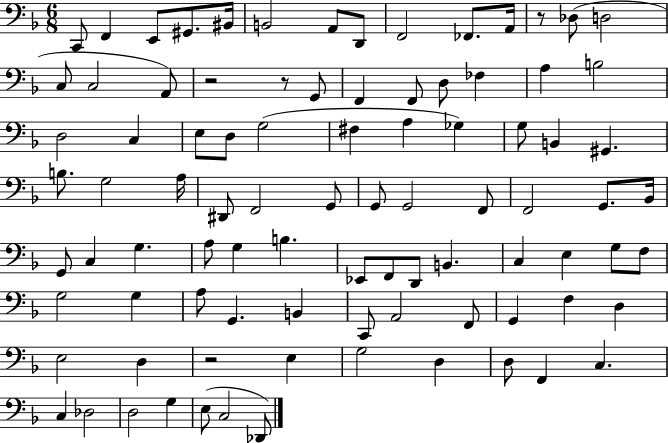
{
  \clef bass
  \numericTimeSignature
  \time 6/8
  \key f \major
  c,8 f,4 e,8 gis,8. bis,16 | b,2 a,8 d,8 | f,2 fes,8. a,16 | r8 des8( d2 | \break c8 c2 a,8) | r2 r8 g,8 | f,4 f,8 d8 fes4 | a4 b2 | \break d2 c4 | e8 d8 g2( | fis4 a4 ges4) | g8 b,4 gis,4. | \break b8. g2 a16 | dis,8 f,2 g,8 | g,8 g,2 f,8 | f,2 g,8. bes,16 | \break g,8 c4 g4. | a8 g4 b4. | ees,8 f,8 d,8 b,4. | c4 e4 g8 f8 | \break g2 g4 | a8 g,4. b,4 | c,8 a,2 f,8 | g,4 f4 d4 | \break e2 d4 | r2 e4 | g2 d4 | d8 f,4 c4. | \break c4 des2 | d2 g4 | e8( c2 des,8) | \bar "|."
}